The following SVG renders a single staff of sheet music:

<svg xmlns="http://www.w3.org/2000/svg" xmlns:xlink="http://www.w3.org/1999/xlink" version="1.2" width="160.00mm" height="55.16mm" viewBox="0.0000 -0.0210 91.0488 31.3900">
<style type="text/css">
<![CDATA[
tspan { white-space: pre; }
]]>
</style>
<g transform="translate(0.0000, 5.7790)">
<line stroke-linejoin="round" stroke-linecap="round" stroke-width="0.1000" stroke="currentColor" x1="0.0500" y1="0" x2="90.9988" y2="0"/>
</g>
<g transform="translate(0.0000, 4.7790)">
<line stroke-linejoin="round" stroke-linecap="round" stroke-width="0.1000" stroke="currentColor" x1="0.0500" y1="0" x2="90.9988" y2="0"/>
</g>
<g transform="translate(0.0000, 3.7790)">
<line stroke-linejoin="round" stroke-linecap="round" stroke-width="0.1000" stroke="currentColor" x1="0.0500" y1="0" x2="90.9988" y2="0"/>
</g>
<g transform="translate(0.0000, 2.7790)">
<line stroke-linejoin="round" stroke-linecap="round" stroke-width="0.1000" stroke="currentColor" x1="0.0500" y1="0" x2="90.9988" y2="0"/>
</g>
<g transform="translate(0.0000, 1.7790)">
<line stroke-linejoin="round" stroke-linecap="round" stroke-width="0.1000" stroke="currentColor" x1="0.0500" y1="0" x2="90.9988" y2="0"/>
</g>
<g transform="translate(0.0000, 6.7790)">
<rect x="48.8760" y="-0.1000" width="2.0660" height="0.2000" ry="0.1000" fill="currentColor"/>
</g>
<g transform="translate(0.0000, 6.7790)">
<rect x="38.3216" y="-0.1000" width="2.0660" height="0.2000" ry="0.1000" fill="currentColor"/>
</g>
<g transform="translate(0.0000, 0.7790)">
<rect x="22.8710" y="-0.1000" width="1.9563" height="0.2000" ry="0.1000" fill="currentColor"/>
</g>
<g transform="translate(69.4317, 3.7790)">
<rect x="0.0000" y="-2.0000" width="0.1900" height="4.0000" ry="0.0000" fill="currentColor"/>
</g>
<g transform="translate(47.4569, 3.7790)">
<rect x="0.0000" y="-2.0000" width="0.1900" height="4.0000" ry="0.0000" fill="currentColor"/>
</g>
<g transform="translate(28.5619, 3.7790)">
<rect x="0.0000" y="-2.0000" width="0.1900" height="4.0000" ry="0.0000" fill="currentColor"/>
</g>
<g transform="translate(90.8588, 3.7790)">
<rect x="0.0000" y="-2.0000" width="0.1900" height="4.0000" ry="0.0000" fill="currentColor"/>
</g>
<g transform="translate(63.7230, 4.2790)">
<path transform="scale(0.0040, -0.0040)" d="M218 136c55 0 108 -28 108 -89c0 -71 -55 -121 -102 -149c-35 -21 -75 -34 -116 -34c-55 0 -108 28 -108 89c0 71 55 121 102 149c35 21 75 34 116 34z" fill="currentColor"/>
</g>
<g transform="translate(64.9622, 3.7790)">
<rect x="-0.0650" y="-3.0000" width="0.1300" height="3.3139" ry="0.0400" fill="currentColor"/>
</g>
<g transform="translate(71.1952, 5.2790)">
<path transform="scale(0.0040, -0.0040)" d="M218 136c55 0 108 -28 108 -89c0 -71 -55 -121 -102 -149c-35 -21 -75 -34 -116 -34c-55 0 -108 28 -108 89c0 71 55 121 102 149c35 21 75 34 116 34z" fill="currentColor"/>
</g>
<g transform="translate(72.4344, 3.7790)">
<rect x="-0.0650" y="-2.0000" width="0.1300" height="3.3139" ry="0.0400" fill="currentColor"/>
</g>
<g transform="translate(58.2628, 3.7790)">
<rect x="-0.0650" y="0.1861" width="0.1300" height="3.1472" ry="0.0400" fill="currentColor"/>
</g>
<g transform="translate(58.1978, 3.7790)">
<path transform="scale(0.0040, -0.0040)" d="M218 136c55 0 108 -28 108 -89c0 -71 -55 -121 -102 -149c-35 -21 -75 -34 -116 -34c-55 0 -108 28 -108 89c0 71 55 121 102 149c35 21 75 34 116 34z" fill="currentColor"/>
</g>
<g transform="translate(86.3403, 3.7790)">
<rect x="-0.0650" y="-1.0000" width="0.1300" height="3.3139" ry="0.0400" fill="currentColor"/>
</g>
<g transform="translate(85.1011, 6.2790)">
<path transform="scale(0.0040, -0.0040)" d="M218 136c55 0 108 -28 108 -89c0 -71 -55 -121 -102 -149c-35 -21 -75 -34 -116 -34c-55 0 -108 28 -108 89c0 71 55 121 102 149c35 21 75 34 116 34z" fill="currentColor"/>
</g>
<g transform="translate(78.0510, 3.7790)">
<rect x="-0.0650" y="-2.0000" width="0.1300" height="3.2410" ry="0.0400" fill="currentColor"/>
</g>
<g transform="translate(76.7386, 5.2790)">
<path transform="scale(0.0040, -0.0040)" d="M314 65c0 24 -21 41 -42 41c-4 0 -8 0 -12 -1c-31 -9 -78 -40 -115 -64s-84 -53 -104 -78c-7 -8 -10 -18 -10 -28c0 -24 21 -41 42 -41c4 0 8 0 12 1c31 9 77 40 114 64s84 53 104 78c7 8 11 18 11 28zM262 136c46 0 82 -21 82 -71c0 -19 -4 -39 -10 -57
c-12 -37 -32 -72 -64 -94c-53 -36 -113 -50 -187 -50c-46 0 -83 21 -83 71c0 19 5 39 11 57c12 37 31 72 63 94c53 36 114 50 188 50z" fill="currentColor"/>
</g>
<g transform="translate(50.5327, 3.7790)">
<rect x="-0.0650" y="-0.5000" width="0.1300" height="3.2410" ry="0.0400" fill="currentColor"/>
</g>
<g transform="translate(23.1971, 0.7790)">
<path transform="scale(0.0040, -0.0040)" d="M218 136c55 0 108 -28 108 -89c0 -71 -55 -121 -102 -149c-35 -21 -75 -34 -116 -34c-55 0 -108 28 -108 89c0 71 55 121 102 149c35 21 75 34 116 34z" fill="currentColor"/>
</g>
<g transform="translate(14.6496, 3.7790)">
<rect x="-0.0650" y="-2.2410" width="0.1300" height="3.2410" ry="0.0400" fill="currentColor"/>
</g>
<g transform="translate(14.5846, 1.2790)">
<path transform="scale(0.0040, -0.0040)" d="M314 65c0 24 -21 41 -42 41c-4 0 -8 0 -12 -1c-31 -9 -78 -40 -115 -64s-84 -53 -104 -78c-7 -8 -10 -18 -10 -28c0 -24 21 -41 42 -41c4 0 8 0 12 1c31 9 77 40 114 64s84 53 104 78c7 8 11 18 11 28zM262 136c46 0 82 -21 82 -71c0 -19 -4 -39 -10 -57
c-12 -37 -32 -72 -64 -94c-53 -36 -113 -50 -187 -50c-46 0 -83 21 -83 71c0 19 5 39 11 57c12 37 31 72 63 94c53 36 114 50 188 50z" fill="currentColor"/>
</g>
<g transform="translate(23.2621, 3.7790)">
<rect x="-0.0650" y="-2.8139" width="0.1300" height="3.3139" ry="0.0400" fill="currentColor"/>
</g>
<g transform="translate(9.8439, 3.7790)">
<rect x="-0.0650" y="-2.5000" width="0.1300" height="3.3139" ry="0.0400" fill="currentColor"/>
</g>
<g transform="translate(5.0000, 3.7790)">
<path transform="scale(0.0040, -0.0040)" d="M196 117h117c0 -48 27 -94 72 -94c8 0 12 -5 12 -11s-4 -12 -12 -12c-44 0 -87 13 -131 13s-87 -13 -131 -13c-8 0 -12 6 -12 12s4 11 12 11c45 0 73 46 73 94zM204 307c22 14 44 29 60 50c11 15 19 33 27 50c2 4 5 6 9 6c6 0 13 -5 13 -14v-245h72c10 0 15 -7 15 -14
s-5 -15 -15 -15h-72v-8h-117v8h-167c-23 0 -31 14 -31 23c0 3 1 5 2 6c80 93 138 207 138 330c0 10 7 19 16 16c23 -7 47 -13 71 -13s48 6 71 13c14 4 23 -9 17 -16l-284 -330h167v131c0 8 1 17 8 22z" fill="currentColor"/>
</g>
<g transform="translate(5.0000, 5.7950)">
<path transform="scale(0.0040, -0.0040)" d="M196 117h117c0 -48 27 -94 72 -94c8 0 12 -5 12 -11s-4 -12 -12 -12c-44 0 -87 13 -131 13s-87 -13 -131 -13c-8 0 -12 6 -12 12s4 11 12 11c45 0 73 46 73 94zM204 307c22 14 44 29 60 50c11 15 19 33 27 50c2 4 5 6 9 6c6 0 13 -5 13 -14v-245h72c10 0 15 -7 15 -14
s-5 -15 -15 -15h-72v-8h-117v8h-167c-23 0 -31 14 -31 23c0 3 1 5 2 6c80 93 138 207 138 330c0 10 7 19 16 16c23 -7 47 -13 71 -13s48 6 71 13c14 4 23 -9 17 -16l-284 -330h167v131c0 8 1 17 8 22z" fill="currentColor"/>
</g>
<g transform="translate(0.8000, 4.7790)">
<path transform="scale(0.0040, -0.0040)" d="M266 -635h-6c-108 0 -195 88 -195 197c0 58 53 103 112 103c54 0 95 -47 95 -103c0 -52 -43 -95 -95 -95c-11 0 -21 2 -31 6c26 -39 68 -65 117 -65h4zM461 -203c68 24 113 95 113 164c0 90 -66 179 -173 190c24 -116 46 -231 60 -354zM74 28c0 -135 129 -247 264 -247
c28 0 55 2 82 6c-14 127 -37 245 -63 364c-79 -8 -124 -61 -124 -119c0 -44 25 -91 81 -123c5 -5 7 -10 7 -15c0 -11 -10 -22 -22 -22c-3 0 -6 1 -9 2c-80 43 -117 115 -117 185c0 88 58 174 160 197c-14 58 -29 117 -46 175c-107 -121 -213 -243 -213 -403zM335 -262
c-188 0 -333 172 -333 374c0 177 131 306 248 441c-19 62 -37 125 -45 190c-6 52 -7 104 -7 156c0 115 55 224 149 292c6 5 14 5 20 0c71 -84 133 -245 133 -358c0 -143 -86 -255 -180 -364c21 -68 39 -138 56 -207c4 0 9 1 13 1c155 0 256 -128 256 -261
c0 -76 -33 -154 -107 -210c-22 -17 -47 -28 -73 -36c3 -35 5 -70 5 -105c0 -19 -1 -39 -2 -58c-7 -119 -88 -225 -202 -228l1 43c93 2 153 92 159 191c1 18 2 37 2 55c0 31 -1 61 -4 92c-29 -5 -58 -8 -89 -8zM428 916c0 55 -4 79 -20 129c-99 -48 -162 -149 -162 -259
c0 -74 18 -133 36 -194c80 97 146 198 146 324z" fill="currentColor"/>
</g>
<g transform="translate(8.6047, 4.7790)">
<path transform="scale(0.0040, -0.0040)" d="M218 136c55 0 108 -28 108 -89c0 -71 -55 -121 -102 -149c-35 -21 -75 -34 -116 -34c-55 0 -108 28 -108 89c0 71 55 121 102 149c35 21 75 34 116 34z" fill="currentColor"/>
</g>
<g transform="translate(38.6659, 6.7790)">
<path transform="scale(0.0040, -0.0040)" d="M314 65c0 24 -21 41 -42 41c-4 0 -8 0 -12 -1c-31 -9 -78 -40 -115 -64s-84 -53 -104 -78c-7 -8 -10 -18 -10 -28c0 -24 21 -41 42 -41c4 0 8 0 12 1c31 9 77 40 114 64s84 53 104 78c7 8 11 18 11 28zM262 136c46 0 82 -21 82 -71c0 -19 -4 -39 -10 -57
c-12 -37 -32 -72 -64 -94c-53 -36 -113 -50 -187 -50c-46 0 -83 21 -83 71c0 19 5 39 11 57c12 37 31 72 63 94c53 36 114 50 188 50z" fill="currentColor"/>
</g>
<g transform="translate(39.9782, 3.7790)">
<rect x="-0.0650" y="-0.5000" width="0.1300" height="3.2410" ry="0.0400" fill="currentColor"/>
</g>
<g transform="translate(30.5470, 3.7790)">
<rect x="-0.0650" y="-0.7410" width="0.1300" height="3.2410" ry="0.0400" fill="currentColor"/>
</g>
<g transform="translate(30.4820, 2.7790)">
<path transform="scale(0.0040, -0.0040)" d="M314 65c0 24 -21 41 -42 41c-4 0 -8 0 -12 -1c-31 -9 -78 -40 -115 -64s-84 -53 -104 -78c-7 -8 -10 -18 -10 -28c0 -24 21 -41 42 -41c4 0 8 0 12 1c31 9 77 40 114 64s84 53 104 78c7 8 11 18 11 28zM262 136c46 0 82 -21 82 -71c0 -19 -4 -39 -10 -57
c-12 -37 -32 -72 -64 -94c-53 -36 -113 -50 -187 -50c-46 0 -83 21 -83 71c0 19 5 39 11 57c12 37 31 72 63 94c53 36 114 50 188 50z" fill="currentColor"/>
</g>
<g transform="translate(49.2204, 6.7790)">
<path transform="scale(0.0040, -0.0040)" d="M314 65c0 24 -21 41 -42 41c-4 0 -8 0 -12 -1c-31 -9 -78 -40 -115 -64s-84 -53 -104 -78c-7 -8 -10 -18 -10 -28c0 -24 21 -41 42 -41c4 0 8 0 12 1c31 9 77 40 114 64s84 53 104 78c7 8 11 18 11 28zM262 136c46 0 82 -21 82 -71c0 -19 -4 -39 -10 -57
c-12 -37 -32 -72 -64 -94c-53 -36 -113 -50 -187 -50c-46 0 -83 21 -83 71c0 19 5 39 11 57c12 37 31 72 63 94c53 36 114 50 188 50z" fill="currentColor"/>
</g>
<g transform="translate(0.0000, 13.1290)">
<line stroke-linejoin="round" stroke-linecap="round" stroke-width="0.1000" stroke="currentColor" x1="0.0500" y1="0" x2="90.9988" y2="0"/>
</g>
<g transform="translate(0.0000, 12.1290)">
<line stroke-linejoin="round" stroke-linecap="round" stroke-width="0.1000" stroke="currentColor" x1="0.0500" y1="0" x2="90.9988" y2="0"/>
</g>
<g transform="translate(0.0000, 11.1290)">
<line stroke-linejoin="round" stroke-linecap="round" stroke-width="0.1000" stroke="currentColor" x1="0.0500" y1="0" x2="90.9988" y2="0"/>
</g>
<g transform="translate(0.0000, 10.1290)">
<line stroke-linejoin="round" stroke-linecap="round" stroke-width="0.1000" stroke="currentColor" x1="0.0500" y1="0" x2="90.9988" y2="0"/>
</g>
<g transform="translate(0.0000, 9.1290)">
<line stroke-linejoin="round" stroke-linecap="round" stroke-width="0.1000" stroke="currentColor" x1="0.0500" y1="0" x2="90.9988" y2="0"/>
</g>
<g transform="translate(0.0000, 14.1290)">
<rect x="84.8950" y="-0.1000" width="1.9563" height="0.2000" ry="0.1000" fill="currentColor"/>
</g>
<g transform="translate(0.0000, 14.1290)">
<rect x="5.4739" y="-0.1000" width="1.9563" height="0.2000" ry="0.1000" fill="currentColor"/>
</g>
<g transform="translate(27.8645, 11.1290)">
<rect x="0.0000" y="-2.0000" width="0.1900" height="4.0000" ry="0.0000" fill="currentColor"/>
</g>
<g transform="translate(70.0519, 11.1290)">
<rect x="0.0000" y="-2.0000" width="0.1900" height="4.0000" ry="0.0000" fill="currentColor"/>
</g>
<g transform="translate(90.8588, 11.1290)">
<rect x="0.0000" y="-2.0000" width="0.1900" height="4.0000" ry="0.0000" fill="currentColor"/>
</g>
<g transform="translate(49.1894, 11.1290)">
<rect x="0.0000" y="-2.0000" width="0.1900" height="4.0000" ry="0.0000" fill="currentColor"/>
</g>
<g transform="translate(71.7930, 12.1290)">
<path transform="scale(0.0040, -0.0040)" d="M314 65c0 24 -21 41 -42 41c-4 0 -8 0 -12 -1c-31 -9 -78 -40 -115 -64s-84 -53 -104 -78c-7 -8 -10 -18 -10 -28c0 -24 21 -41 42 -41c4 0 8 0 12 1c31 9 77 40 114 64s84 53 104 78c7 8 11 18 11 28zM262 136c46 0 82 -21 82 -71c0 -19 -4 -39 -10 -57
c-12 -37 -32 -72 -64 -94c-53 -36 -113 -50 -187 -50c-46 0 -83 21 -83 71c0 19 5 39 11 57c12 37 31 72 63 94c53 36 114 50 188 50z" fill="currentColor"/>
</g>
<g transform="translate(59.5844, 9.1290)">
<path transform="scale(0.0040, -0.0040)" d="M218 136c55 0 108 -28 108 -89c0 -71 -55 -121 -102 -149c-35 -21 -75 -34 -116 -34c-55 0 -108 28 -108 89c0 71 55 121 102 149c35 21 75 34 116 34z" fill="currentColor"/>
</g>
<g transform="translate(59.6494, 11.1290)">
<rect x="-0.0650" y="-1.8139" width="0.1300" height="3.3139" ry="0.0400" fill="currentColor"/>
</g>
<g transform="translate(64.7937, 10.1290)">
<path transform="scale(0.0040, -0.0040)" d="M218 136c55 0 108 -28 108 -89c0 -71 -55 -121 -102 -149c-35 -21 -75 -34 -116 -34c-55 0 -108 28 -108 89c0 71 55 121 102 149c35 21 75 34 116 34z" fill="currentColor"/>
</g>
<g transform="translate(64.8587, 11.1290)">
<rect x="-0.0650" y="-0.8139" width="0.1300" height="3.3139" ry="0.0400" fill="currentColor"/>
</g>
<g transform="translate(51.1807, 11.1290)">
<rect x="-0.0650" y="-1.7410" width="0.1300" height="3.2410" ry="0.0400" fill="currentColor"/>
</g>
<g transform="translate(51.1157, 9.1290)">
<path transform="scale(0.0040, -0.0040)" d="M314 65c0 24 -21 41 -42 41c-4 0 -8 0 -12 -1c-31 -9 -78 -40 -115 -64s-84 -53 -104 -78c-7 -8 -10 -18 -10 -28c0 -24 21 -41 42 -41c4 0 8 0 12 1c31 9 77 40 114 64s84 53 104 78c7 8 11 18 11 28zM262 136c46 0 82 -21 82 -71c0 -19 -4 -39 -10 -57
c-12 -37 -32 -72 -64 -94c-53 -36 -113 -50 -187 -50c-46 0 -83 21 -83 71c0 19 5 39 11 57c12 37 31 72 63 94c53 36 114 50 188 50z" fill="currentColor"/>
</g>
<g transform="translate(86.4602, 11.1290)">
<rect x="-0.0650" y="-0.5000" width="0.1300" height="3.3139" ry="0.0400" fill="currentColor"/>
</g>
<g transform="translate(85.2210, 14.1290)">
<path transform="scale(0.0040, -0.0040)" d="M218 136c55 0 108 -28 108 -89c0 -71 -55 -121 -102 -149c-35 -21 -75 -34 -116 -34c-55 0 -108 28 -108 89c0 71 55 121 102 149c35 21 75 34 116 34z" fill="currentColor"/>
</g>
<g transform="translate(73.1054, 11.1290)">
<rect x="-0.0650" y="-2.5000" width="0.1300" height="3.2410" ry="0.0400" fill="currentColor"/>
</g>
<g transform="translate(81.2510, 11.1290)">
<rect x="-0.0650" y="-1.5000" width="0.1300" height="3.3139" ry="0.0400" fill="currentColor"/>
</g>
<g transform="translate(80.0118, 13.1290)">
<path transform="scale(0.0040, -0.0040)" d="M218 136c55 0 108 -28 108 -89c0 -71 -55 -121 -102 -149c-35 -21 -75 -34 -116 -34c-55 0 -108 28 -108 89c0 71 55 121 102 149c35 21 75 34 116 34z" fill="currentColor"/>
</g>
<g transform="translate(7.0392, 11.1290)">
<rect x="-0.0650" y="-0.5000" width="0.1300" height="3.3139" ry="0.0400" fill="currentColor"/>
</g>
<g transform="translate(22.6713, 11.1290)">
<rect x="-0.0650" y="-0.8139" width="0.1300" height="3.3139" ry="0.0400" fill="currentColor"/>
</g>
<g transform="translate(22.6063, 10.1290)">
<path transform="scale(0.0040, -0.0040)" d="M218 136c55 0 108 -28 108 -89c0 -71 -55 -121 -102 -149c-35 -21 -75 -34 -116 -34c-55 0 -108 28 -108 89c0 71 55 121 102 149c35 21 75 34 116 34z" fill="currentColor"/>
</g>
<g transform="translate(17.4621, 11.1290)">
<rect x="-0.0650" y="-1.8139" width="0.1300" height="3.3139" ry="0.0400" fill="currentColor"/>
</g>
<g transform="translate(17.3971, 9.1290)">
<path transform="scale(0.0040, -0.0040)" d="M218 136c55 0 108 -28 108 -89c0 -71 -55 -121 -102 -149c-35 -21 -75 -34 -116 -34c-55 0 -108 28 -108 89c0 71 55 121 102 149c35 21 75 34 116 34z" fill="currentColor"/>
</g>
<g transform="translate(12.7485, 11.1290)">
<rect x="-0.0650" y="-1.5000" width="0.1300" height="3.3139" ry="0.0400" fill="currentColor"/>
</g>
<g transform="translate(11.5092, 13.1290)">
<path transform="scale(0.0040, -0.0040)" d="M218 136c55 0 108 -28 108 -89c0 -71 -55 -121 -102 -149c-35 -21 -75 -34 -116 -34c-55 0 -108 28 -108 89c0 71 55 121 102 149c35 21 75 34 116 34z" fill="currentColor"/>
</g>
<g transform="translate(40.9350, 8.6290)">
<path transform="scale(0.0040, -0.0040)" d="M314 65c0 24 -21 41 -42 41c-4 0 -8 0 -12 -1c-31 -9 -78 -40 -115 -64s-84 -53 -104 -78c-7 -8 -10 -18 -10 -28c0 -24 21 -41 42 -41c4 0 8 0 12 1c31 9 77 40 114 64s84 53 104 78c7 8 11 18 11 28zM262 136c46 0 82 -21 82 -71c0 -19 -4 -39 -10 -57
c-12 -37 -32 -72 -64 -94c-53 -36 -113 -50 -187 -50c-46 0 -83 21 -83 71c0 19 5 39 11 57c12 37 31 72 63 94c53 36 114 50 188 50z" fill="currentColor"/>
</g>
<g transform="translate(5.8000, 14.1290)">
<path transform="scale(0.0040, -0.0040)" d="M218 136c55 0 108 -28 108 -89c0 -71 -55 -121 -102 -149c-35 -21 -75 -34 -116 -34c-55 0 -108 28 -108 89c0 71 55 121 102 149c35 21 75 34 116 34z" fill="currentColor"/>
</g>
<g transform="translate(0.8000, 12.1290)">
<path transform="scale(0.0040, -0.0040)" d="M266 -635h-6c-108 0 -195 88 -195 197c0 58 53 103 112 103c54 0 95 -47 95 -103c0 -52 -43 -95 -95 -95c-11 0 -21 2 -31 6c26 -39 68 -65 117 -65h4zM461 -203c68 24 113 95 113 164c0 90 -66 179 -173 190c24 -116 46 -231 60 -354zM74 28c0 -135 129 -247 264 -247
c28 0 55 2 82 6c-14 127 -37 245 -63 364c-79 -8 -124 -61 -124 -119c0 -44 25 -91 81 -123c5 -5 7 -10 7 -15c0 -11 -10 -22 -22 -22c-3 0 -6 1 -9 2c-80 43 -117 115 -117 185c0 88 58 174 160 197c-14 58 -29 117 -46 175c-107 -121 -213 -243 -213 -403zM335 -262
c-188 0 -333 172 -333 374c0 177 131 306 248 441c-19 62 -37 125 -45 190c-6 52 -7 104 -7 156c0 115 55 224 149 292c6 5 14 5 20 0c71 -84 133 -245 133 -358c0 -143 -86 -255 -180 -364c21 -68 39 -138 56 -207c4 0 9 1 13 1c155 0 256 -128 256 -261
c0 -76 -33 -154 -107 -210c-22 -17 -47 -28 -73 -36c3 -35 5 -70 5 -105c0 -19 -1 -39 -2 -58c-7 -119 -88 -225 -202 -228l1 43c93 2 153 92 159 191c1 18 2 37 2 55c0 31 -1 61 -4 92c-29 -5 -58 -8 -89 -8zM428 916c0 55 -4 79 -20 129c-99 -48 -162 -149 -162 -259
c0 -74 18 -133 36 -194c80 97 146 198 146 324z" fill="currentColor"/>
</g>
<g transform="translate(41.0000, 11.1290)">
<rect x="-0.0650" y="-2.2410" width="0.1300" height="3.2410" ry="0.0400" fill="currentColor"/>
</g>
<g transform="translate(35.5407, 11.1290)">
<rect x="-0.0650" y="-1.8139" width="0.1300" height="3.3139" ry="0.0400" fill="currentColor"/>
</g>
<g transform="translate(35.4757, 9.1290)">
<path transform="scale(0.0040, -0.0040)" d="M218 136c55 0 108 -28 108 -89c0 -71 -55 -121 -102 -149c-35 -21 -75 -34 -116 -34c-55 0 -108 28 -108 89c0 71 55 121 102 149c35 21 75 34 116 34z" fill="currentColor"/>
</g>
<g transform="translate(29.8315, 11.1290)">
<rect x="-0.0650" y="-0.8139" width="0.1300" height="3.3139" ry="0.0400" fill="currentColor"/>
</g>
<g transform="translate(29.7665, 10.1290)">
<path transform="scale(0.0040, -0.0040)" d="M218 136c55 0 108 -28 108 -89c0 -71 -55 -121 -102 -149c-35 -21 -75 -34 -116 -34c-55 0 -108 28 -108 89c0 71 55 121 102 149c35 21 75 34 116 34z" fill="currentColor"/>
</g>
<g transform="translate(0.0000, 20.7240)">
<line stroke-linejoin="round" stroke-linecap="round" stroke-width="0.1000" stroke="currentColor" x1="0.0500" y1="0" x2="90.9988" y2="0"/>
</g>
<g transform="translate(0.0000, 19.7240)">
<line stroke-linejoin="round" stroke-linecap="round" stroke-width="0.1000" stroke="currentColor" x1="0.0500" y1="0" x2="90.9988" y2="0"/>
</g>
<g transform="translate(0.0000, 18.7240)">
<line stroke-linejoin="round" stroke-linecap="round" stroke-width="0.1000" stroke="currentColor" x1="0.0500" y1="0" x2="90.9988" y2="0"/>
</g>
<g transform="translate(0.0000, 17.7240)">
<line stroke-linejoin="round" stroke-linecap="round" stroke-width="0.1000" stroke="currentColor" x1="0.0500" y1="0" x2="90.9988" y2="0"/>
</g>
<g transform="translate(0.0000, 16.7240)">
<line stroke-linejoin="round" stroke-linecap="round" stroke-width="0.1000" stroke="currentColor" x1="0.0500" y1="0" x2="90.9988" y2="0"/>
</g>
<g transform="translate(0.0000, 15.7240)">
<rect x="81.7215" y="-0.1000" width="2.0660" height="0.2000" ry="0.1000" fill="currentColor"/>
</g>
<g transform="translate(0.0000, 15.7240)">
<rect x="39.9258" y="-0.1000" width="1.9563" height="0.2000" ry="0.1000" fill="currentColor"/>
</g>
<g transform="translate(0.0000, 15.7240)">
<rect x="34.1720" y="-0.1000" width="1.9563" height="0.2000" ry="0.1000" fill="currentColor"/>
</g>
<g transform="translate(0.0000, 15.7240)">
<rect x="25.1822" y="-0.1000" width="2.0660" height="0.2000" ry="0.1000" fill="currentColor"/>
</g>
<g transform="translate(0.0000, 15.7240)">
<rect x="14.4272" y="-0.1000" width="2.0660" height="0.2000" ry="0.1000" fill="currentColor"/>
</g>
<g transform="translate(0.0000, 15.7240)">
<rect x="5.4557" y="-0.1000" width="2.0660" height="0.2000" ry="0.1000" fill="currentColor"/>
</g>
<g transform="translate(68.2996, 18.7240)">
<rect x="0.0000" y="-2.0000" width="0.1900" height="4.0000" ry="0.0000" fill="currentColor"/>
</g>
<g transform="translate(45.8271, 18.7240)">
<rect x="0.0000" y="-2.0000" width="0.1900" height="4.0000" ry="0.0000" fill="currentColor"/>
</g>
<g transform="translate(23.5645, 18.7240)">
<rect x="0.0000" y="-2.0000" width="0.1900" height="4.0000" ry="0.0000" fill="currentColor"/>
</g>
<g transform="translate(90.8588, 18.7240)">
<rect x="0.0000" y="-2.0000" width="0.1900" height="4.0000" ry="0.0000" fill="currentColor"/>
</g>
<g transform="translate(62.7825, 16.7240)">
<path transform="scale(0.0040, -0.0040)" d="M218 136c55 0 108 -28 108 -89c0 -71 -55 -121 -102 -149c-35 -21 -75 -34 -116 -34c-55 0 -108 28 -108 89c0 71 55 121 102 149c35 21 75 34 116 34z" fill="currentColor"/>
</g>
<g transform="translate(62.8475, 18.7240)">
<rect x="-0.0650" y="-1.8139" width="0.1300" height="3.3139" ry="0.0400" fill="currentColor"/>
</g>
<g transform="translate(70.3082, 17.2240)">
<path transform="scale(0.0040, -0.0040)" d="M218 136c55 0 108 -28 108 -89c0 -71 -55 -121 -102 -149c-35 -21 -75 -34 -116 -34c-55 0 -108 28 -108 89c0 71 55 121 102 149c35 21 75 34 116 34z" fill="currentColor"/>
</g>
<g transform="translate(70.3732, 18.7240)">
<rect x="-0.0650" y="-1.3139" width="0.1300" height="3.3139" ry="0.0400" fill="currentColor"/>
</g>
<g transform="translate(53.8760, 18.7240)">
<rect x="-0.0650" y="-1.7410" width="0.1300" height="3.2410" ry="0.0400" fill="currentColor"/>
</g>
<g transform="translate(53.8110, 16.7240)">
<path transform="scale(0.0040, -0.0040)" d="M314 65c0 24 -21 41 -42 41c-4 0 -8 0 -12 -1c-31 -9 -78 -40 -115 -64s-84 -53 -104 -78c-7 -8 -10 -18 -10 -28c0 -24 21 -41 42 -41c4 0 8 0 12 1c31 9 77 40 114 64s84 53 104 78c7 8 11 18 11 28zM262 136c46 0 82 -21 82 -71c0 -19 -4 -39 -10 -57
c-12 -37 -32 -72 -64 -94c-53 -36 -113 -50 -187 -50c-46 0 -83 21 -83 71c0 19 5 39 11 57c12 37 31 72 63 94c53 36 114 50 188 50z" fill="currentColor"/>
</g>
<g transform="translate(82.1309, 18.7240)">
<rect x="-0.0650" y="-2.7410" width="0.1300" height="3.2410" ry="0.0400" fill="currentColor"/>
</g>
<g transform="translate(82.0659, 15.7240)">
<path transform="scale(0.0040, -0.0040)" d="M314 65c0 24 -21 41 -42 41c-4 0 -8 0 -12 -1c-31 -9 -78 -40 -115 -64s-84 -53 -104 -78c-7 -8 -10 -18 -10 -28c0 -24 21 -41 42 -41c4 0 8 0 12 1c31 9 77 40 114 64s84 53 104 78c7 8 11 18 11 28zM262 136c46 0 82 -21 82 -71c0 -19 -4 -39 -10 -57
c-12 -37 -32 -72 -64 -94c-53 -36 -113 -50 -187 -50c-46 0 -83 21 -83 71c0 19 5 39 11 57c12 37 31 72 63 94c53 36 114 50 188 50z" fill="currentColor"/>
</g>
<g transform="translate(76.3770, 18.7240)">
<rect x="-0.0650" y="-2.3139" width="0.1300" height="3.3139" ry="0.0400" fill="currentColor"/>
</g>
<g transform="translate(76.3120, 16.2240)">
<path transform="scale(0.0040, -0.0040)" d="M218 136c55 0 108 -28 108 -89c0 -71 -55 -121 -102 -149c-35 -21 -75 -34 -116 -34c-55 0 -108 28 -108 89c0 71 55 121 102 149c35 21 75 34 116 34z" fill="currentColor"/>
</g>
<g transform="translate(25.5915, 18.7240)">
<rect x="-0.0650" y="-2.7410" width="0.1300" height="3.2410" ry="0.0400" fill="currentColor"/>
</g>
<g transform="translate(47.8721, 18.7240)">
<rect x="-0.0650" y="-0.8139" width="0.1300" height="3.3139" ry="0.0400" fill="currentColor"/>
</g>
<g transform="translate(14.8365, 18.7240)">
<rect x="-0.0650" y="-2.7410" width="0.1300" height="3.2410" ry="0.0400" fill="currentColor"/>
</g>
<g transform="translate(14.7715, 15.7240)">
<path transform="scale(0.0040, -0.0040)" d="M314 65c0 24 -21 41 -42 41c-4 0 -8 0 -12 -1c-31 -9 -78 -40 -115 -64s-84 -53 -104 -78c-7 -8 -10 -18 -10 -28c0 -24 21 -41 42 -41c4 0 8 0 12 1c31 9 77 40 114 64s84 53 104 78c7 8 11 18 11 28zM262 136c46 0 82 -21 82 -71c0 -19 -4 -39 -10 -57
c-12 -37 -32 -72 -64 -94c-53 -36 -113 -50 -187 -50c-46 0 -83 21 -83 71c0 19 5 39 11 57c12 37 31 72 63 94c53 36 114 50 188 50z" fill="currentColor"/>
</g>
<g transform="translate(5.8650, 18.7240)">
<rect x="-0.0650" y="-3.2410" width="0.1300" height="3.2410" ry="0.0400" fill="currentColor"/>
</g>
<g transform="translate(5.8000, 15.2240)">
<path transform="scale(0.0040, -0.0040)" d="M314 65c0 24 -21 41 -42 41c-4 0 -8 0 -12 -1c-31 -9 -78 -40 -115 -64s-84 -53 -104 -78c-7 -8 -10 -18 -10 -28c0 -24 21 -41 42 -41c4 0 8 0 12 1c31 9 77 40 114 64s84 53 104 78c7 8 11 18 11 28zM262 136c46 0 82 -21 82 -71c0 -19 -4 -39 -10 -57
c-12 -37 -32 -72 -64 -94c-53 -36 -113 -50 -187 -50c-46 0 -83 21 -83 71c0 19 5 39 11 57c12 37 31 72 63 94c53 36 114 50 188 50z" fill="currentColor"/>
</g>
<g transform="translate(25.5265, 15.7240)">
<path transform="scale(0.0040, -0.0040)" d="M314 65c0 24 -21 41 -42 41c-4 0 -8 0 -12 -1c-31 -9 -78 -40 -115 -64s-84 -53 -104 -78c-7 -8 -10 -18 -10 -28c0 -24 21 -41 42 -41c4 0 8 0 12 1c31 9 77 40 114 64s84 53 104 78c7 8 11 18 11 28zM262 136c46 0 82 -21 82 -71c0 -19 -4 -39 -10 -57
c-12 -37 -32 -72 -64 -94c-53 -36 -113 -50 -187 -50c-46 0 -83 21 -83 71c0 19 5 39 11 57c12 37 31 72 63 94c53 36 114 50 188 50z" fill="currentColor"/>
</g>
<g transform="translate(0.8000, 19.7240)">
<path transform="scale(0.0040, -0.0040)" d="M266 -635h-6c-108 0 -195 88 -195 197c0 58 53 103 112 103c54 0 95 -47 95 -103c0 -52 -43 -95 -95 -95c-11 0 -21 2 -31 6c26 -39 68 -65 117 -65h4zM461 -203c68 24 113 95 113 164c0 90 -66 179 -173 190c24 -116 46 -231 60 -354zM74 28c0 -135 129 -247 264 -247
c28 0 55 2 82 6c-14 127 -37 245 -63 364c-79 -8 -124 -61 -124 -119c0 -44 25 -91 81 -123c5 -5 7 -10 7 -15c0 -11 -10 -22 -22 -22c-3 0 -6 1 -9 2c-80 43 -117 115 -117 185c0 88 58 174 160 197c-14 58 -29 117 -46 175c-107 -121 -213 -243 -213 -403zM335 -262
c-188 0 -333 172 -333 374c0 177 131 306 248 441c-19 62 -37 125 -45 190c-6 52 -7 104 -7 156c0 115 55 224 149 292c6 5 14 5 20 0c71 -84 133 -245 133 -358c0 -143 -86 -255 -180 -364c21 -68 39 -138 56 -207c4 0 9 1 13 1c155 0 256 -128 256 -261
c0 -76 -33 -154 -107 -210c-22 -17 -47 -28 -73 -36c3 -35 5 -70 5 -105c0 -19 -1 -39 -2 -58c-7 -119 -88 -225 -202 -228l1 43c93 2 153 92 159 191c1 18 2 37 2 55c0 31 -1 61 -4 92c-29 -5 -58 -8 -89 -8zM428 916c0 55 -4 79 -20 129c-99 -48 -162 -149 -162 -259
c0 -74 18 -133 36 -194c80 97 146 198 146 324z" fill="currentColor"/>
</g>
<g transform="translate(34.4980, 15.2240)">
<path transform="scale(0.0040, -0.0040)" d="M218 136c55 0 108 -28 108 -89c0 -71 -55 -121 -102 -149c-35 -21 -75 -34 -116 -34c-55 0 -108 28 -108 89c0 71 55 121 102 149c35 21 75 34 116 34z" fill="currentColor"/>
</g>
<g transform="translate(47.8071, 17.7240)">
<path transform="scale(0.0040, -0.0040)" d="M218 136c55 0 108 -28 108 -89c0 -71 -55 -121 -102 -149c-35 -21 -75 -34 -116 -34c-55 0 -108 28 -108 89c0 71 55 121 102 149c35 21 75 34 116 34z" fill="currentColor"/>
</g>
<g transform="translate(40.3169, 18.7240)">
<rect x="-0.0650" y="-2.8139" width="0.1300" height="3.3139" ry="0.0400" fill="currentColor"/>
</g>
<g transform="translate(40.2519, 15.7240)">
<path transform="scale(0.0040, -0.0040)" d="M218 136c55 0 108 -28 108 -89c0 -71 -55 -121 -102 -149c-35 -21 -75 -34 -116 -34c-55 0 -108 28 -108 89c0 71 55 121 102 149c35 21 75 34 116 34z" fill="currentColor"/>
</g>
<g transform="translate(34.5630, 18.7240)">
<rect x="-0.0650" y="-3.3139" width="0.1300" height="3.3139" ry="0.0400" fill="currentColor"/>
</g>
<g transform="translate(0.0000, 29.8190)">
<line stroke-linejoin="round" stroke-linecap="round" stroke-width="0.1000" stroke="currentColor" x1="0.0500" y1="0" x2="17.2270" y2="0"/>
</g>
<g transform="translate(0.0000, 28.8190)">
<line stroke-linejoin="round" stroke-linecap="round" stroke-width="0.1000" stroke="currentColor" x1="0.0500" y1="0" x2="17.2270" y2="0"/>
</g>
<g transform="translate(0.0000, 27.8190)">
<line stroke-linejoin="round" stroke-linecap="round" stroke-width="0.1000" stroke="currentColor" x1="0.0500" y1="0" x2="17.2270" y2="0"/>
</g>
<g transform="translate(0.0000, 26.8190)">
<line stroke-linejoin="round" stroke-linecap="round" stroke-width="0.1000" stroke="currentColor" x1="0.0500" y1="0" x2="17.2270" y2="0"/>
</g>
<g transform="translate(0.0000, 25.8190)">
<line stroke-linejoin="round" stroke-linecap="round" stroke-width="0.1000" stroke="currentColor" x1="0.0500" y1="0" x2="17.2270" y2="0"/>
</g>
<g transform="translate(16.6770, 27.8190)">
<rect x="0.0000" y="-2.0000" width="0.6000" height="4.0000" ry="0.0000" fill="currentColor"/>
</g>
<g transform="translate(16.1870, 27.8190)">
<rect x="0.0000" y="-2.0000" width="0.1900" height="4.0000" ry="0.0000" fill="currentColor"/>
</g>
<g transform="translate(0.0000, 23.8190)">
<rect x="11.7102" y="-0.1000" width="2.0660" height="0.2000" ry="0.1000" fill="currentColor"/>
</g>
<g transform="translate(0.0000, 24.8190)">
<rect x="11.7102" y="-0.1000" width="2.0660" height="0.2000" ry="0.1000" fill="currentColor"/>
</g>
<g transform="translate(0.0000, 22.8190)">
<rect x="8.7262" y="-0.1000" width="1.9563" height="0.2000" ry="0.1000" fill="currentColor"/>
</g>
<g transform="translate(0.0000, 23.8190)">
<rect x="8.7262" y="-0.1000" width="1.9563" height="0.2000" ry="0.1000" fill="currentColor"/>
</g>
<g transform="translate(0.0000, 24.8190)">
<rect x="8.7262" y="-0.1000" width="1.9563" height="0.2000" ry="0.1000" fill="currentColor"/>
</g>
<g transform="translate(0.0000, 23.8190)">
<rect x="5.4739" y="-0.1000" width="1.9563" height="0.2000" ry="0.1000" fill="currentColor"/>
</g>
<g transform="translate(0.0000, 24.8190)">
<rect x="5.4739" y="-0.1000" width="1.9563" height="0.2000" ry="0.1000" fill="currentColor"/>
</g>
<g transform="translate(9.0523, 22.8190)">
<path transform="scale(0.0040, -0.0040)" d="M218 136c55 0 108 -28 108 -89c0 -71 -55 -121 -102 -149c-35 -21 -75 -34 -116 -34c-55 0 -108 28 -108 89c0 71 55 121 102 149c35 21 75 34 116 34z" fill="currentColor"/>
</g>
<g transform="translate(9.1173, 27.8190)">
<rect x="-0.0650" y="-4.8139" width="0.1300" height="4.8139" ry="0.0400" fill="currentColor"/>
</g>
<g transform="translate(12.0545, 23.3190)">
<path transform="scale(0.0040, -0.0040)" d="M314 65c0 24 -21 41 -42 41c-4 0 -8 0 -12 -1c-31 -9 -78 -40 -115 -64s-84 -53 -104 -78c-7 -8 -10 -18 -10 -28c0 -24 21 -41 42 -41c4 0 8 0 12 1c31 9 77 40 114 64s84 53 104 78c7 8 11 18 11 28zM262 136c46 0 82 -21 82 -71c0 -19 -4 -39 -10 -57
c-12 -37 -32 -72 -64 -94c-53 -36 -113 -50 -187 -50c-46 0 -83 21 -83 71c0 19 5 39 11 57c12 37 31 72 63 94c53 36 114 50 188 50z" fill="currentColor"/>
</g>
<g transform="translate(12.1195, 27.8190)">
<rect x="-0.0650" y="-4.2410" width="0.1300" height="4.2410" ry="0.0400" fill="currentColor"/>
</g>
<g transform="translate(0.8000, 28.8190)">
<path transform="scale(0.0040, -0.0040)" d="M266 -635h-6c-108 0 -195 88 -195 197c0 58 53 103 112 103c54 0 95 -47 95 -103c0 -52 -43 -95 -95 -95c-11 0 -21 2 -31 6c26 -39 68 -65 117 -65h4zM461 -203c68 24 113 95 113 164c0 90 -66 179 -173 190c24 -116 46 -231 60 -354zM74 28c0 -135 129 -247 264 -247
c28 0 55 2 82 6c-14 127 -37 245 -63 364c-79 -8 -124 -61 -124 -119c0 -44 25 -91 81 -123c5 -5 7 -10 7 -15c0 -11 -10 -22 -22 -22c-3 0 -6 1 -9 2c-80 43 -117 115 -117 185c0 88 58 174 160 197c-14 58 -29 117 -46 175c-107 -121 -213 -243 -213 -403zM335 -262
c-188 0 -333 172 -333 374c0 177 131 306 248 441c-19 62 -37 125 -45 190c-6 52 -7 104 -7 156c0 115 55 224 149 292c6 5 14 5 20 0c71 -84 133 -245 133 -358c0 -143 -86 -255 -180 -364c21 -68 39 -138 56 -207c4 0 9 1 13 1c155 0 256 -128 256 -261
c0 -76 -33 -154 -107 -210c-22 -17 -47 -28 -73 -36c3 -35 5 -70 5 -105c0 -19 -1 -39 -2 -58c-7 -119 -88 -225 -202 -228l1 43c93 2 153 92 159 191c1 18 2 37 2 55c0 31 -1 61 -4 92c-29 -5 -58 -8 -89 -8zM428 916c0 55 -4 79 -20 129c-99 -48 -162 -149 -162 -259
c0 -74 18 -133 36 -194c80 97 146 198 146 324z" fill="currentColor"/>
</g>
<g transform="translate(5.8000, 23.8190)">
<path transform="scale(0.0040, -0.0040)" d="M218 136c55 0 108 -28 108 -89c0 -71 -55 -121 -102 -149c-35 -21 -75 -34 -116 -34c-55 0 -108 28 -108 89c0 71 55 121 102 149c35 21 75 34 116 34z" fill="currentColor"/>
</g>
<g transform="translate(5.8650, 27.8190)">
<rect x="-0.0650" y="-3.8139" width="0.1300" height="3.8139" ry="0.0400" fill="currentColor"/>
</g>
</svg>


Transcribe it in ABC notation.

X:1
T:
M:4/4
L:1/8
K:C
G2 g4 a2 | d4 C4 | C4 B2 A2 | F2 F4 D2 |
C2 E2 f2 d2 | d2 f2 g4 | f4 f2 d2 | G4 E2 C2 |
b4 a4 | a4 b2 a2 | d2 f4 f2 | e2 g2 a4 |
c'2 e'2 d'4 |]